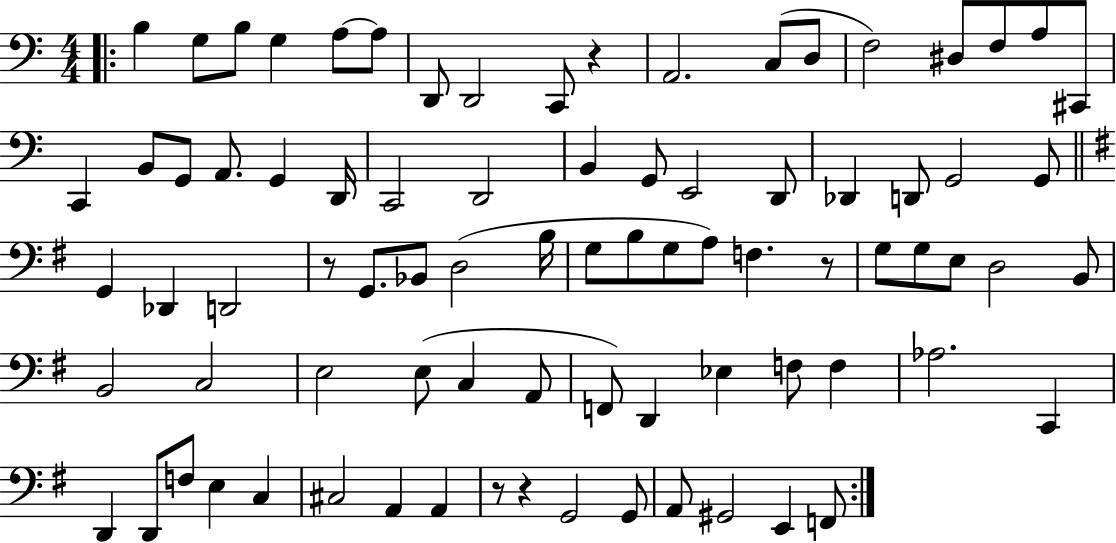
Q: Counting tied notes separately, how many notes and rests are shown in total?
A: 82